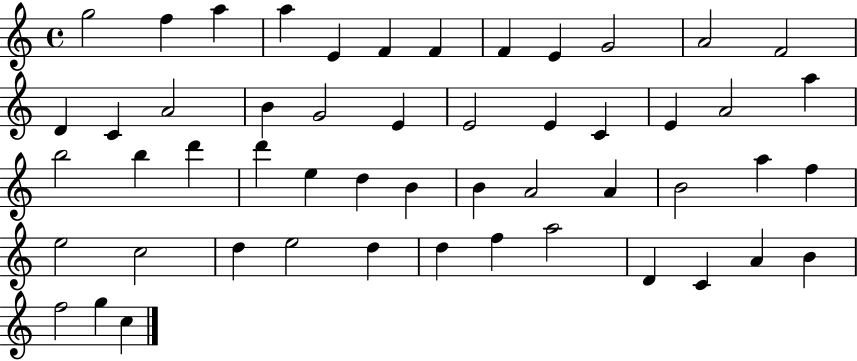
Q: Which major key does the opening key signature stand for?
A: C major